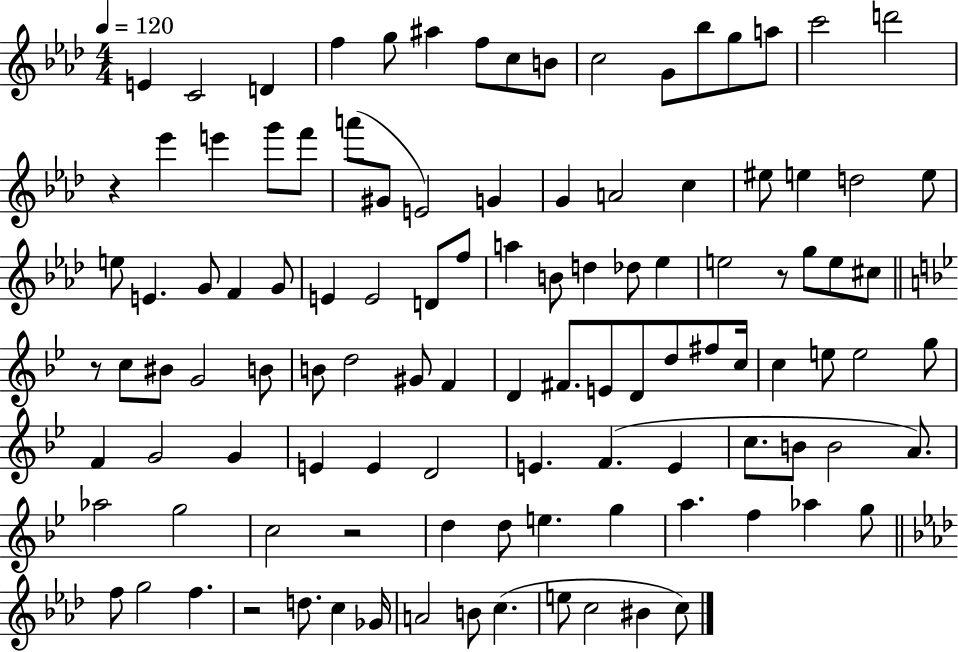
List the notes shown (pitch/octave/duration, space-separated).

E4/q C4/h D4/q F5/q G5/e A#5/q F5/e C5/e B4/e C5/h G4/e Bb5/e G5/e A5/e C6/h D6/h R/q Eb6/q E6/q G6/e F6/e A6/e G#4/e E4/h G4/q G4/q A4/h C5/q E#5/e E5/q D5/h E5/e E5/e E4/q. G4/e F4/q G4/e E4/q E4/h D4/e F5/e A5/q B4/e D5/q Db5/e Eb5/q E5/h R/e G5/e E5/e C#5/e R/e C5/e B#4/e G4/h B4/e B4/e D5/h G#4/e F4/q D4/q F#4/e. E4/e D4/e D5/e F#5/e C5/s C5/q E5/e E5/h G5/e F4/q G4/h G4/q E4/q E4/q D4/h E4/q. F4/q. E4/q C5/e. B4/e B4/h A4/e. Ab5/h G5/h C5/h R/h D5/q D5/e E5/q. G5/q A5/q. F5/q Ab5/q G5/e F5/e G5/h F5/q. R/h D5/e. C5/q Gb4/s A4/h B4/e C5/q. E5/e C5/h B#4/q C5/e